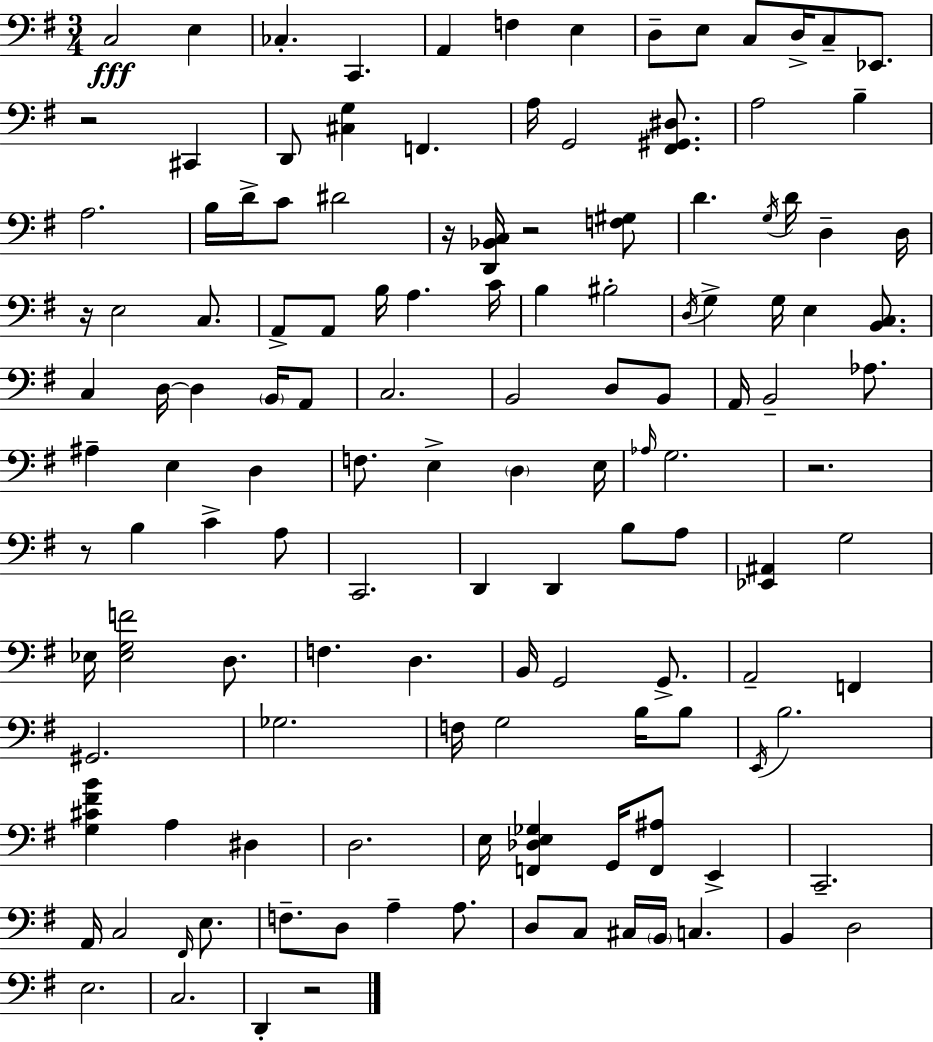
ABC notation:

X:1
T:
M:3/4
L:1/8
K:G clef=bass
!fff!C,4 E,2 | ._C,3 =C,,3 | A,,2 =F,2 E,2 | !tenuto!D, E, C, !accent!D,/2 !tenuto!C, _E,,3/2 |
z4 ^C,,2 | D,, [^C,G,]2 =F,,3 | A,/2 G,,4 [F,,^G,,^D,]3/2 | A,4 !tenuto!B,2 |
A,6 | B,/2 !accent!D/2 C ^D4 | z/2 [D,,_B,,C,]/2 z4 [=F,^G,] | D3 {/G,/2} D/2 !tenuto!D,2 D,/2 |
z/2 E,4 C,3/2 | !accent!A,, A,, B,/2 A,3 C/2 | B,2 .^B,4 | {/D,/2} !accent!G,2 G,/2 E,2 [B,,C,]3/2 |
C,2 D,/2- D,2 B,,/2 A,, | C,6 | B,,4 D, B,, | A,,/2 !tenuto!B,,4 _A,3/2 |
!tenuto!^A,2 E,2 D,2 | =F,3/2 !accent!E,2 D,2 E,/2 | {_A,/2} G,6 | z6 |
z B,2 !accent!C2 A, | C,,6 | D,,2 D,,2 B, A, | [_E,,^A,,]2 G,4 |
_E,/2 [_E,G,=F]4 D,3/2 | =F,3 D,3 | B,,/2 G,,4 !accent!G,,3/2 | !tenuto!A,,4 =F,,2 |
^G,,6 | _G,6 | =F,/2 G,4 B,/2 B, | {/E,,/2} B,6 |
[G,^CFB]2 A,2 ^D,2 | D,6 | E,/2 [=F,,_D,E,_G,]2 =G,,/2 [=F,,^A,] !accent!E,,2 | !tenuto!C,,6 |
A,,/2 C,4 {F,,/2} E,3/2 | !tenuto!=F,3/2 D, !tenuto!A,2 A,3/2 | D, C, ^C,/2 B,,/2 =C,3 | B,,2 D,4 |
E,6 | C,6 | .D,,2 z4 |]